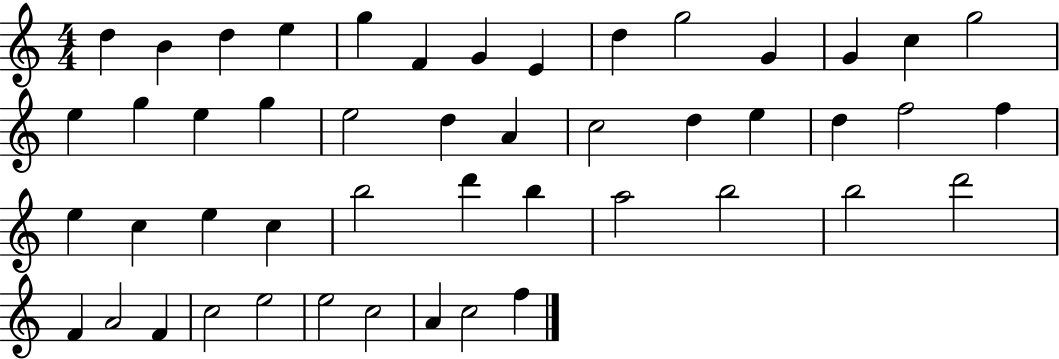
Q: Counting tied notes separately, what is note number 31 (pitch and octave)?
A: C5